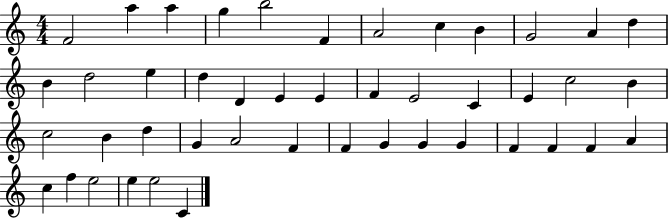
F4/h A5/q A5/q G5/q B5/h F4/q A4/h C5/q B4/q G4/h A4/q D5/q B4/q D5/h E5/q D5/q D4/q E4/q E4/q F4/q E4/h C4/q E4/q C5/h B4/q C5/h B4/q D5/q G4/q A4/h F4/q F4/q G4/q G4/q G4/q F4/q F4/q F4/q A4/q C5/q F5/q E5/h E5/q E5/h C4/q